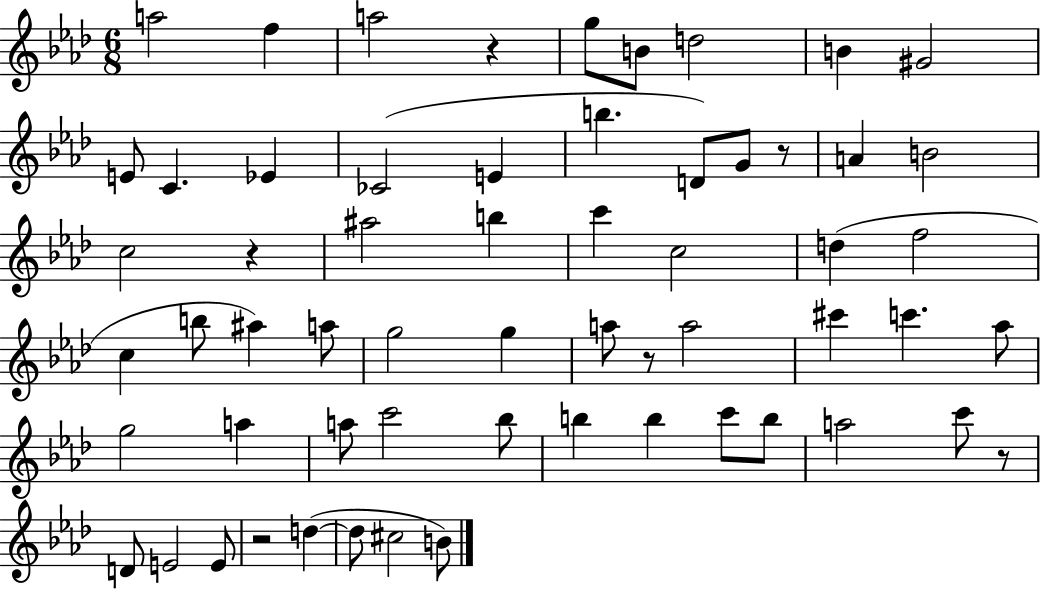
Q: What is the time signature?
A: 6/8